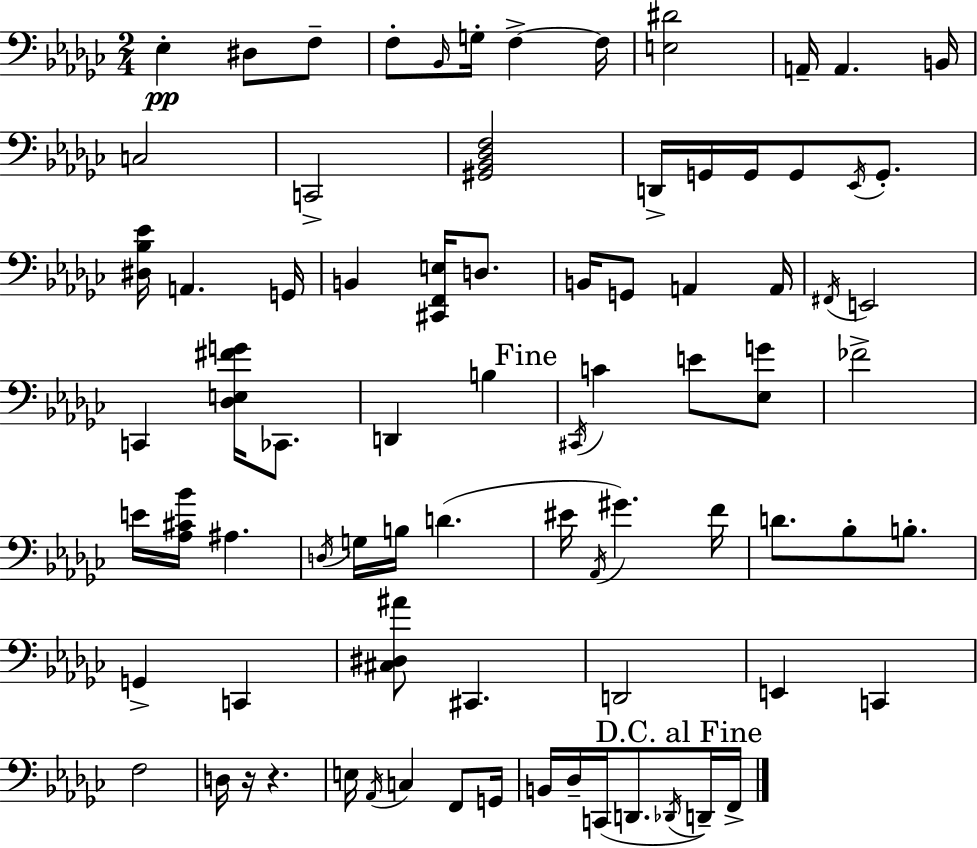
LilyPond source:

{
  \clef bass
  \numericTimeSignature
  \time 2/4
  \key ees \minor
  ees4-.\pp dis8 f8-- | f8-. \grace { bes,16 } g16-. f4->~ f16 | <e dis'>2 | a,16-- a,4. b,16 | \break c2 | c,2-> | <gis, bes, des f>2 | d,16-> g,16 g,16 g,8 \acciaccatura { ees,16 } g,8.-. | \break <dis bes ees'>16 a,4. g,16 | b,4 <cis, f, e>16 d8. | b,16 g,8 a,4 a,16 | \acciaccatura { fis,16 } e,2 | \break c,4 <des e fis' g'>16 ces,8. | d,4 b4 | \once \override Score.RehearsalMark.break-visibility = #begin-of-line-invisible \once \override Score.RehearsalMark.self-alignment-X = #RIGHT \mark "Fine" \acciaccatura { cis,16 } c'4 e'8 <ees g'>8 | fes'2-> | \break e'16 <aes cis' bes'>16 ais4. | \acciaccatura { d16 } g16 b16 d'4.( | eis'16 \acciaccatura { aes,16 }) gis'4. f'16 | d'8. bes8-. b8.-. | \break g,4-> c,4 | <cis dis ais'>8 cis,4. | d,2 | e,4 c,4 | \break f2 | d16 r16 r4. | e16 \acciaccatura { aes,16 } c4 f,8 g,16 | b,16 des16-- c,16( d,8. \acciaccatura { des,16 } d,16--) f,16-> | \break \once \override Score.RehearsalMark.break-visibility = #begin-of-line-invisible \once \override Score.RehearsalMark.self-alignment-X = #RIGHT \mark "D.C. al Fine" \bar "|."
}